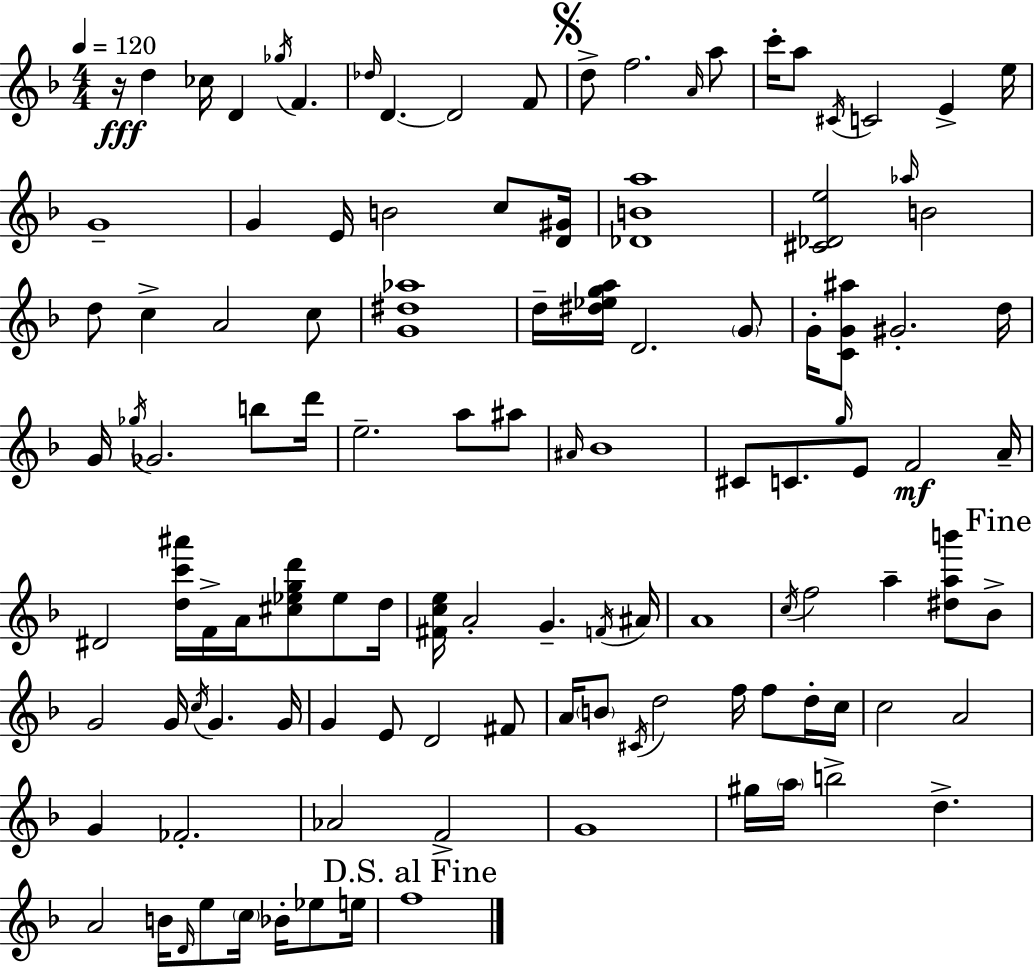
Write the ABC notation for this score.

X:1
T:
M:4/4
L:1/8
Q:1/4=120
K:Dm
!fff!z/2 d2 _c/2 D2 {/_g/2} F3 | {_d/2} =D3- =D4 F !segno!| !accent!d f6 {A/2} a | .c'/2 a {/^C/2} =C4 !accent!E2 e/2 |
!tenuto!G8 | G2 E/2 =B4 c [D^G]/2 | [_D=Ba]8 | [^C_De]4 {_a/2} =B4 |
d !accent!c2 A4 c | [G^d_a]8 | !tenuto!d/2 [^d_ega]/2 =D6 G | .G/2 [CG^a] .^G6 d/2 |
G/2 {/_g/2} _G6 =b d'/2 | !tenuto!e6 a ^a | {^A/2} B8 | ^C =C3/2 {g/2} E !mf!F4 !tenuto!A/2 |
^D4 [=dc'^a']/2 !accent!F/2 =A/2 [^c_eg=d'] _e =d/2 | [^Fce]/2 .A4 !tenuto!G3 {/=F/2} ^A/2 | A8 | {/c/2} f4 !tenuto!a2 [^da=b'] !accent!_B "^Fine"|
G4 G/2 {/c/2} G3 G/2 | G2 E D4 ^F | A/2 =B {/^C/2} d4 f/2 f .d/2 =c/2 | c4 A4 |
G2 ._F6 | _A4 !accent!F4 | G8 | ^g/2 a/2 !accent!=b4 !accent!d3 |
A4 =B/2 {D/2} e c/2 ._B/2 _e =e/2 | f8 "^D.S. al Fine"|]